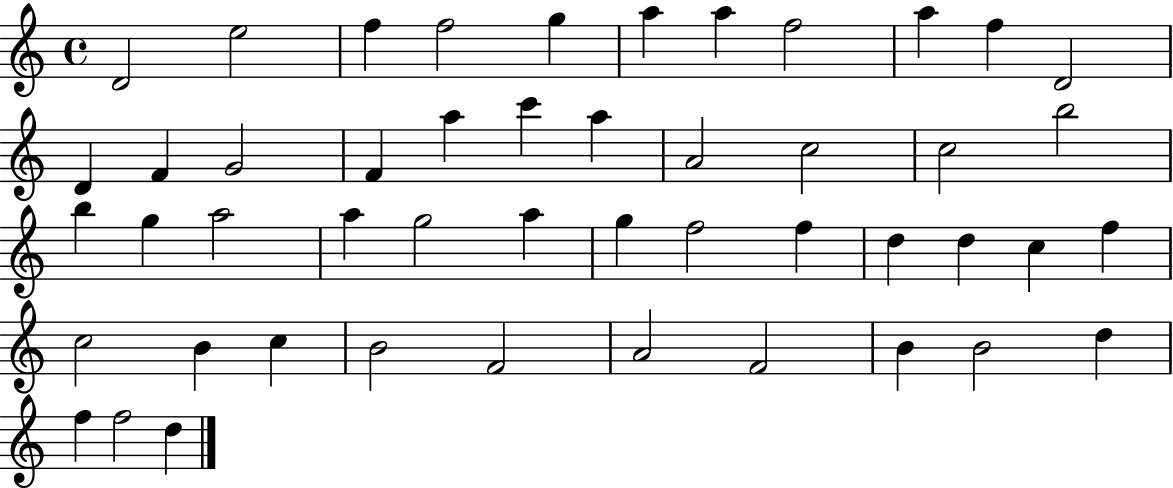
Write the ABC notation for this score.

X:1
T:
M:C
L:1/8
K:C
D4 e4 | f2 f4 g2 | a2 a2 f4 | a2 f2 D4 |
D2 F2 G4 | F2 a2 c'2 a2 | A4 c4 | c4 b4 |
b2 g2 a4 | a2 g4 a2 | g2 f4 f2 | d2 d2 c2 f2 |
c4 B2 c2 | B4 F4 | A4 F4 | B2 B4 d2 |
f2 f4 d2 |]